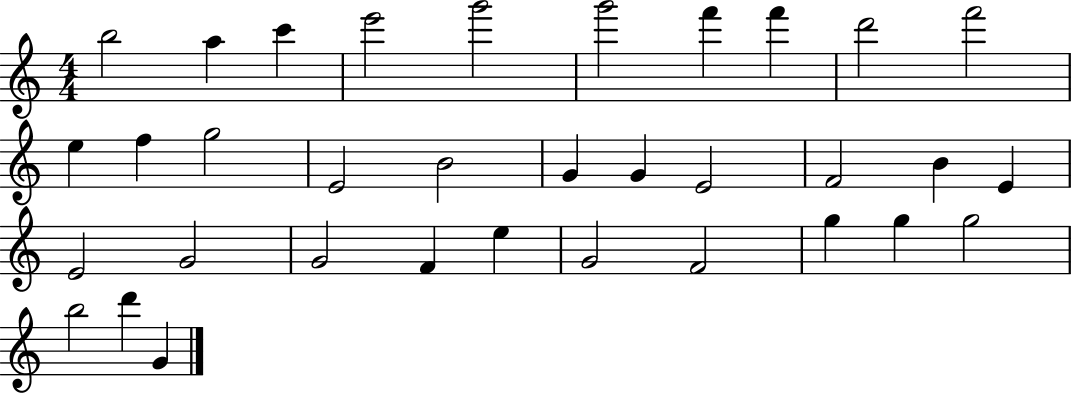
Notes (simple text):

B5/h A5/q C6/q E6/h G6/h G6/h F6/q F6/q D6/h F6/h E5/q F5/q G5/h E4/h B4/h G4/q G4/q E4/h F4/h B4/q E4/q E4/h G4/h G4/h F4/q E5/q G4/h F4/h G5/q G5/q G5/h B5/h D6/q G4/q